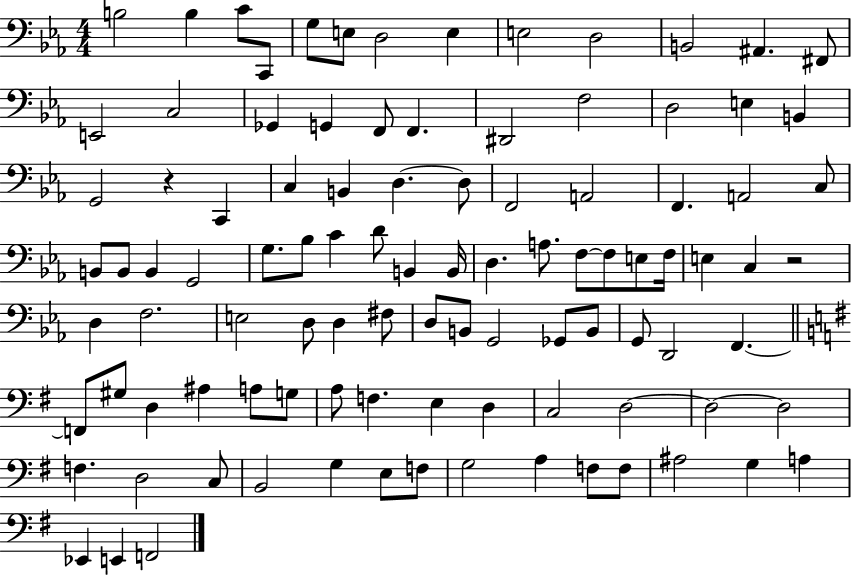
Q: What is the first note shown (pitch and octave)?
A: B3